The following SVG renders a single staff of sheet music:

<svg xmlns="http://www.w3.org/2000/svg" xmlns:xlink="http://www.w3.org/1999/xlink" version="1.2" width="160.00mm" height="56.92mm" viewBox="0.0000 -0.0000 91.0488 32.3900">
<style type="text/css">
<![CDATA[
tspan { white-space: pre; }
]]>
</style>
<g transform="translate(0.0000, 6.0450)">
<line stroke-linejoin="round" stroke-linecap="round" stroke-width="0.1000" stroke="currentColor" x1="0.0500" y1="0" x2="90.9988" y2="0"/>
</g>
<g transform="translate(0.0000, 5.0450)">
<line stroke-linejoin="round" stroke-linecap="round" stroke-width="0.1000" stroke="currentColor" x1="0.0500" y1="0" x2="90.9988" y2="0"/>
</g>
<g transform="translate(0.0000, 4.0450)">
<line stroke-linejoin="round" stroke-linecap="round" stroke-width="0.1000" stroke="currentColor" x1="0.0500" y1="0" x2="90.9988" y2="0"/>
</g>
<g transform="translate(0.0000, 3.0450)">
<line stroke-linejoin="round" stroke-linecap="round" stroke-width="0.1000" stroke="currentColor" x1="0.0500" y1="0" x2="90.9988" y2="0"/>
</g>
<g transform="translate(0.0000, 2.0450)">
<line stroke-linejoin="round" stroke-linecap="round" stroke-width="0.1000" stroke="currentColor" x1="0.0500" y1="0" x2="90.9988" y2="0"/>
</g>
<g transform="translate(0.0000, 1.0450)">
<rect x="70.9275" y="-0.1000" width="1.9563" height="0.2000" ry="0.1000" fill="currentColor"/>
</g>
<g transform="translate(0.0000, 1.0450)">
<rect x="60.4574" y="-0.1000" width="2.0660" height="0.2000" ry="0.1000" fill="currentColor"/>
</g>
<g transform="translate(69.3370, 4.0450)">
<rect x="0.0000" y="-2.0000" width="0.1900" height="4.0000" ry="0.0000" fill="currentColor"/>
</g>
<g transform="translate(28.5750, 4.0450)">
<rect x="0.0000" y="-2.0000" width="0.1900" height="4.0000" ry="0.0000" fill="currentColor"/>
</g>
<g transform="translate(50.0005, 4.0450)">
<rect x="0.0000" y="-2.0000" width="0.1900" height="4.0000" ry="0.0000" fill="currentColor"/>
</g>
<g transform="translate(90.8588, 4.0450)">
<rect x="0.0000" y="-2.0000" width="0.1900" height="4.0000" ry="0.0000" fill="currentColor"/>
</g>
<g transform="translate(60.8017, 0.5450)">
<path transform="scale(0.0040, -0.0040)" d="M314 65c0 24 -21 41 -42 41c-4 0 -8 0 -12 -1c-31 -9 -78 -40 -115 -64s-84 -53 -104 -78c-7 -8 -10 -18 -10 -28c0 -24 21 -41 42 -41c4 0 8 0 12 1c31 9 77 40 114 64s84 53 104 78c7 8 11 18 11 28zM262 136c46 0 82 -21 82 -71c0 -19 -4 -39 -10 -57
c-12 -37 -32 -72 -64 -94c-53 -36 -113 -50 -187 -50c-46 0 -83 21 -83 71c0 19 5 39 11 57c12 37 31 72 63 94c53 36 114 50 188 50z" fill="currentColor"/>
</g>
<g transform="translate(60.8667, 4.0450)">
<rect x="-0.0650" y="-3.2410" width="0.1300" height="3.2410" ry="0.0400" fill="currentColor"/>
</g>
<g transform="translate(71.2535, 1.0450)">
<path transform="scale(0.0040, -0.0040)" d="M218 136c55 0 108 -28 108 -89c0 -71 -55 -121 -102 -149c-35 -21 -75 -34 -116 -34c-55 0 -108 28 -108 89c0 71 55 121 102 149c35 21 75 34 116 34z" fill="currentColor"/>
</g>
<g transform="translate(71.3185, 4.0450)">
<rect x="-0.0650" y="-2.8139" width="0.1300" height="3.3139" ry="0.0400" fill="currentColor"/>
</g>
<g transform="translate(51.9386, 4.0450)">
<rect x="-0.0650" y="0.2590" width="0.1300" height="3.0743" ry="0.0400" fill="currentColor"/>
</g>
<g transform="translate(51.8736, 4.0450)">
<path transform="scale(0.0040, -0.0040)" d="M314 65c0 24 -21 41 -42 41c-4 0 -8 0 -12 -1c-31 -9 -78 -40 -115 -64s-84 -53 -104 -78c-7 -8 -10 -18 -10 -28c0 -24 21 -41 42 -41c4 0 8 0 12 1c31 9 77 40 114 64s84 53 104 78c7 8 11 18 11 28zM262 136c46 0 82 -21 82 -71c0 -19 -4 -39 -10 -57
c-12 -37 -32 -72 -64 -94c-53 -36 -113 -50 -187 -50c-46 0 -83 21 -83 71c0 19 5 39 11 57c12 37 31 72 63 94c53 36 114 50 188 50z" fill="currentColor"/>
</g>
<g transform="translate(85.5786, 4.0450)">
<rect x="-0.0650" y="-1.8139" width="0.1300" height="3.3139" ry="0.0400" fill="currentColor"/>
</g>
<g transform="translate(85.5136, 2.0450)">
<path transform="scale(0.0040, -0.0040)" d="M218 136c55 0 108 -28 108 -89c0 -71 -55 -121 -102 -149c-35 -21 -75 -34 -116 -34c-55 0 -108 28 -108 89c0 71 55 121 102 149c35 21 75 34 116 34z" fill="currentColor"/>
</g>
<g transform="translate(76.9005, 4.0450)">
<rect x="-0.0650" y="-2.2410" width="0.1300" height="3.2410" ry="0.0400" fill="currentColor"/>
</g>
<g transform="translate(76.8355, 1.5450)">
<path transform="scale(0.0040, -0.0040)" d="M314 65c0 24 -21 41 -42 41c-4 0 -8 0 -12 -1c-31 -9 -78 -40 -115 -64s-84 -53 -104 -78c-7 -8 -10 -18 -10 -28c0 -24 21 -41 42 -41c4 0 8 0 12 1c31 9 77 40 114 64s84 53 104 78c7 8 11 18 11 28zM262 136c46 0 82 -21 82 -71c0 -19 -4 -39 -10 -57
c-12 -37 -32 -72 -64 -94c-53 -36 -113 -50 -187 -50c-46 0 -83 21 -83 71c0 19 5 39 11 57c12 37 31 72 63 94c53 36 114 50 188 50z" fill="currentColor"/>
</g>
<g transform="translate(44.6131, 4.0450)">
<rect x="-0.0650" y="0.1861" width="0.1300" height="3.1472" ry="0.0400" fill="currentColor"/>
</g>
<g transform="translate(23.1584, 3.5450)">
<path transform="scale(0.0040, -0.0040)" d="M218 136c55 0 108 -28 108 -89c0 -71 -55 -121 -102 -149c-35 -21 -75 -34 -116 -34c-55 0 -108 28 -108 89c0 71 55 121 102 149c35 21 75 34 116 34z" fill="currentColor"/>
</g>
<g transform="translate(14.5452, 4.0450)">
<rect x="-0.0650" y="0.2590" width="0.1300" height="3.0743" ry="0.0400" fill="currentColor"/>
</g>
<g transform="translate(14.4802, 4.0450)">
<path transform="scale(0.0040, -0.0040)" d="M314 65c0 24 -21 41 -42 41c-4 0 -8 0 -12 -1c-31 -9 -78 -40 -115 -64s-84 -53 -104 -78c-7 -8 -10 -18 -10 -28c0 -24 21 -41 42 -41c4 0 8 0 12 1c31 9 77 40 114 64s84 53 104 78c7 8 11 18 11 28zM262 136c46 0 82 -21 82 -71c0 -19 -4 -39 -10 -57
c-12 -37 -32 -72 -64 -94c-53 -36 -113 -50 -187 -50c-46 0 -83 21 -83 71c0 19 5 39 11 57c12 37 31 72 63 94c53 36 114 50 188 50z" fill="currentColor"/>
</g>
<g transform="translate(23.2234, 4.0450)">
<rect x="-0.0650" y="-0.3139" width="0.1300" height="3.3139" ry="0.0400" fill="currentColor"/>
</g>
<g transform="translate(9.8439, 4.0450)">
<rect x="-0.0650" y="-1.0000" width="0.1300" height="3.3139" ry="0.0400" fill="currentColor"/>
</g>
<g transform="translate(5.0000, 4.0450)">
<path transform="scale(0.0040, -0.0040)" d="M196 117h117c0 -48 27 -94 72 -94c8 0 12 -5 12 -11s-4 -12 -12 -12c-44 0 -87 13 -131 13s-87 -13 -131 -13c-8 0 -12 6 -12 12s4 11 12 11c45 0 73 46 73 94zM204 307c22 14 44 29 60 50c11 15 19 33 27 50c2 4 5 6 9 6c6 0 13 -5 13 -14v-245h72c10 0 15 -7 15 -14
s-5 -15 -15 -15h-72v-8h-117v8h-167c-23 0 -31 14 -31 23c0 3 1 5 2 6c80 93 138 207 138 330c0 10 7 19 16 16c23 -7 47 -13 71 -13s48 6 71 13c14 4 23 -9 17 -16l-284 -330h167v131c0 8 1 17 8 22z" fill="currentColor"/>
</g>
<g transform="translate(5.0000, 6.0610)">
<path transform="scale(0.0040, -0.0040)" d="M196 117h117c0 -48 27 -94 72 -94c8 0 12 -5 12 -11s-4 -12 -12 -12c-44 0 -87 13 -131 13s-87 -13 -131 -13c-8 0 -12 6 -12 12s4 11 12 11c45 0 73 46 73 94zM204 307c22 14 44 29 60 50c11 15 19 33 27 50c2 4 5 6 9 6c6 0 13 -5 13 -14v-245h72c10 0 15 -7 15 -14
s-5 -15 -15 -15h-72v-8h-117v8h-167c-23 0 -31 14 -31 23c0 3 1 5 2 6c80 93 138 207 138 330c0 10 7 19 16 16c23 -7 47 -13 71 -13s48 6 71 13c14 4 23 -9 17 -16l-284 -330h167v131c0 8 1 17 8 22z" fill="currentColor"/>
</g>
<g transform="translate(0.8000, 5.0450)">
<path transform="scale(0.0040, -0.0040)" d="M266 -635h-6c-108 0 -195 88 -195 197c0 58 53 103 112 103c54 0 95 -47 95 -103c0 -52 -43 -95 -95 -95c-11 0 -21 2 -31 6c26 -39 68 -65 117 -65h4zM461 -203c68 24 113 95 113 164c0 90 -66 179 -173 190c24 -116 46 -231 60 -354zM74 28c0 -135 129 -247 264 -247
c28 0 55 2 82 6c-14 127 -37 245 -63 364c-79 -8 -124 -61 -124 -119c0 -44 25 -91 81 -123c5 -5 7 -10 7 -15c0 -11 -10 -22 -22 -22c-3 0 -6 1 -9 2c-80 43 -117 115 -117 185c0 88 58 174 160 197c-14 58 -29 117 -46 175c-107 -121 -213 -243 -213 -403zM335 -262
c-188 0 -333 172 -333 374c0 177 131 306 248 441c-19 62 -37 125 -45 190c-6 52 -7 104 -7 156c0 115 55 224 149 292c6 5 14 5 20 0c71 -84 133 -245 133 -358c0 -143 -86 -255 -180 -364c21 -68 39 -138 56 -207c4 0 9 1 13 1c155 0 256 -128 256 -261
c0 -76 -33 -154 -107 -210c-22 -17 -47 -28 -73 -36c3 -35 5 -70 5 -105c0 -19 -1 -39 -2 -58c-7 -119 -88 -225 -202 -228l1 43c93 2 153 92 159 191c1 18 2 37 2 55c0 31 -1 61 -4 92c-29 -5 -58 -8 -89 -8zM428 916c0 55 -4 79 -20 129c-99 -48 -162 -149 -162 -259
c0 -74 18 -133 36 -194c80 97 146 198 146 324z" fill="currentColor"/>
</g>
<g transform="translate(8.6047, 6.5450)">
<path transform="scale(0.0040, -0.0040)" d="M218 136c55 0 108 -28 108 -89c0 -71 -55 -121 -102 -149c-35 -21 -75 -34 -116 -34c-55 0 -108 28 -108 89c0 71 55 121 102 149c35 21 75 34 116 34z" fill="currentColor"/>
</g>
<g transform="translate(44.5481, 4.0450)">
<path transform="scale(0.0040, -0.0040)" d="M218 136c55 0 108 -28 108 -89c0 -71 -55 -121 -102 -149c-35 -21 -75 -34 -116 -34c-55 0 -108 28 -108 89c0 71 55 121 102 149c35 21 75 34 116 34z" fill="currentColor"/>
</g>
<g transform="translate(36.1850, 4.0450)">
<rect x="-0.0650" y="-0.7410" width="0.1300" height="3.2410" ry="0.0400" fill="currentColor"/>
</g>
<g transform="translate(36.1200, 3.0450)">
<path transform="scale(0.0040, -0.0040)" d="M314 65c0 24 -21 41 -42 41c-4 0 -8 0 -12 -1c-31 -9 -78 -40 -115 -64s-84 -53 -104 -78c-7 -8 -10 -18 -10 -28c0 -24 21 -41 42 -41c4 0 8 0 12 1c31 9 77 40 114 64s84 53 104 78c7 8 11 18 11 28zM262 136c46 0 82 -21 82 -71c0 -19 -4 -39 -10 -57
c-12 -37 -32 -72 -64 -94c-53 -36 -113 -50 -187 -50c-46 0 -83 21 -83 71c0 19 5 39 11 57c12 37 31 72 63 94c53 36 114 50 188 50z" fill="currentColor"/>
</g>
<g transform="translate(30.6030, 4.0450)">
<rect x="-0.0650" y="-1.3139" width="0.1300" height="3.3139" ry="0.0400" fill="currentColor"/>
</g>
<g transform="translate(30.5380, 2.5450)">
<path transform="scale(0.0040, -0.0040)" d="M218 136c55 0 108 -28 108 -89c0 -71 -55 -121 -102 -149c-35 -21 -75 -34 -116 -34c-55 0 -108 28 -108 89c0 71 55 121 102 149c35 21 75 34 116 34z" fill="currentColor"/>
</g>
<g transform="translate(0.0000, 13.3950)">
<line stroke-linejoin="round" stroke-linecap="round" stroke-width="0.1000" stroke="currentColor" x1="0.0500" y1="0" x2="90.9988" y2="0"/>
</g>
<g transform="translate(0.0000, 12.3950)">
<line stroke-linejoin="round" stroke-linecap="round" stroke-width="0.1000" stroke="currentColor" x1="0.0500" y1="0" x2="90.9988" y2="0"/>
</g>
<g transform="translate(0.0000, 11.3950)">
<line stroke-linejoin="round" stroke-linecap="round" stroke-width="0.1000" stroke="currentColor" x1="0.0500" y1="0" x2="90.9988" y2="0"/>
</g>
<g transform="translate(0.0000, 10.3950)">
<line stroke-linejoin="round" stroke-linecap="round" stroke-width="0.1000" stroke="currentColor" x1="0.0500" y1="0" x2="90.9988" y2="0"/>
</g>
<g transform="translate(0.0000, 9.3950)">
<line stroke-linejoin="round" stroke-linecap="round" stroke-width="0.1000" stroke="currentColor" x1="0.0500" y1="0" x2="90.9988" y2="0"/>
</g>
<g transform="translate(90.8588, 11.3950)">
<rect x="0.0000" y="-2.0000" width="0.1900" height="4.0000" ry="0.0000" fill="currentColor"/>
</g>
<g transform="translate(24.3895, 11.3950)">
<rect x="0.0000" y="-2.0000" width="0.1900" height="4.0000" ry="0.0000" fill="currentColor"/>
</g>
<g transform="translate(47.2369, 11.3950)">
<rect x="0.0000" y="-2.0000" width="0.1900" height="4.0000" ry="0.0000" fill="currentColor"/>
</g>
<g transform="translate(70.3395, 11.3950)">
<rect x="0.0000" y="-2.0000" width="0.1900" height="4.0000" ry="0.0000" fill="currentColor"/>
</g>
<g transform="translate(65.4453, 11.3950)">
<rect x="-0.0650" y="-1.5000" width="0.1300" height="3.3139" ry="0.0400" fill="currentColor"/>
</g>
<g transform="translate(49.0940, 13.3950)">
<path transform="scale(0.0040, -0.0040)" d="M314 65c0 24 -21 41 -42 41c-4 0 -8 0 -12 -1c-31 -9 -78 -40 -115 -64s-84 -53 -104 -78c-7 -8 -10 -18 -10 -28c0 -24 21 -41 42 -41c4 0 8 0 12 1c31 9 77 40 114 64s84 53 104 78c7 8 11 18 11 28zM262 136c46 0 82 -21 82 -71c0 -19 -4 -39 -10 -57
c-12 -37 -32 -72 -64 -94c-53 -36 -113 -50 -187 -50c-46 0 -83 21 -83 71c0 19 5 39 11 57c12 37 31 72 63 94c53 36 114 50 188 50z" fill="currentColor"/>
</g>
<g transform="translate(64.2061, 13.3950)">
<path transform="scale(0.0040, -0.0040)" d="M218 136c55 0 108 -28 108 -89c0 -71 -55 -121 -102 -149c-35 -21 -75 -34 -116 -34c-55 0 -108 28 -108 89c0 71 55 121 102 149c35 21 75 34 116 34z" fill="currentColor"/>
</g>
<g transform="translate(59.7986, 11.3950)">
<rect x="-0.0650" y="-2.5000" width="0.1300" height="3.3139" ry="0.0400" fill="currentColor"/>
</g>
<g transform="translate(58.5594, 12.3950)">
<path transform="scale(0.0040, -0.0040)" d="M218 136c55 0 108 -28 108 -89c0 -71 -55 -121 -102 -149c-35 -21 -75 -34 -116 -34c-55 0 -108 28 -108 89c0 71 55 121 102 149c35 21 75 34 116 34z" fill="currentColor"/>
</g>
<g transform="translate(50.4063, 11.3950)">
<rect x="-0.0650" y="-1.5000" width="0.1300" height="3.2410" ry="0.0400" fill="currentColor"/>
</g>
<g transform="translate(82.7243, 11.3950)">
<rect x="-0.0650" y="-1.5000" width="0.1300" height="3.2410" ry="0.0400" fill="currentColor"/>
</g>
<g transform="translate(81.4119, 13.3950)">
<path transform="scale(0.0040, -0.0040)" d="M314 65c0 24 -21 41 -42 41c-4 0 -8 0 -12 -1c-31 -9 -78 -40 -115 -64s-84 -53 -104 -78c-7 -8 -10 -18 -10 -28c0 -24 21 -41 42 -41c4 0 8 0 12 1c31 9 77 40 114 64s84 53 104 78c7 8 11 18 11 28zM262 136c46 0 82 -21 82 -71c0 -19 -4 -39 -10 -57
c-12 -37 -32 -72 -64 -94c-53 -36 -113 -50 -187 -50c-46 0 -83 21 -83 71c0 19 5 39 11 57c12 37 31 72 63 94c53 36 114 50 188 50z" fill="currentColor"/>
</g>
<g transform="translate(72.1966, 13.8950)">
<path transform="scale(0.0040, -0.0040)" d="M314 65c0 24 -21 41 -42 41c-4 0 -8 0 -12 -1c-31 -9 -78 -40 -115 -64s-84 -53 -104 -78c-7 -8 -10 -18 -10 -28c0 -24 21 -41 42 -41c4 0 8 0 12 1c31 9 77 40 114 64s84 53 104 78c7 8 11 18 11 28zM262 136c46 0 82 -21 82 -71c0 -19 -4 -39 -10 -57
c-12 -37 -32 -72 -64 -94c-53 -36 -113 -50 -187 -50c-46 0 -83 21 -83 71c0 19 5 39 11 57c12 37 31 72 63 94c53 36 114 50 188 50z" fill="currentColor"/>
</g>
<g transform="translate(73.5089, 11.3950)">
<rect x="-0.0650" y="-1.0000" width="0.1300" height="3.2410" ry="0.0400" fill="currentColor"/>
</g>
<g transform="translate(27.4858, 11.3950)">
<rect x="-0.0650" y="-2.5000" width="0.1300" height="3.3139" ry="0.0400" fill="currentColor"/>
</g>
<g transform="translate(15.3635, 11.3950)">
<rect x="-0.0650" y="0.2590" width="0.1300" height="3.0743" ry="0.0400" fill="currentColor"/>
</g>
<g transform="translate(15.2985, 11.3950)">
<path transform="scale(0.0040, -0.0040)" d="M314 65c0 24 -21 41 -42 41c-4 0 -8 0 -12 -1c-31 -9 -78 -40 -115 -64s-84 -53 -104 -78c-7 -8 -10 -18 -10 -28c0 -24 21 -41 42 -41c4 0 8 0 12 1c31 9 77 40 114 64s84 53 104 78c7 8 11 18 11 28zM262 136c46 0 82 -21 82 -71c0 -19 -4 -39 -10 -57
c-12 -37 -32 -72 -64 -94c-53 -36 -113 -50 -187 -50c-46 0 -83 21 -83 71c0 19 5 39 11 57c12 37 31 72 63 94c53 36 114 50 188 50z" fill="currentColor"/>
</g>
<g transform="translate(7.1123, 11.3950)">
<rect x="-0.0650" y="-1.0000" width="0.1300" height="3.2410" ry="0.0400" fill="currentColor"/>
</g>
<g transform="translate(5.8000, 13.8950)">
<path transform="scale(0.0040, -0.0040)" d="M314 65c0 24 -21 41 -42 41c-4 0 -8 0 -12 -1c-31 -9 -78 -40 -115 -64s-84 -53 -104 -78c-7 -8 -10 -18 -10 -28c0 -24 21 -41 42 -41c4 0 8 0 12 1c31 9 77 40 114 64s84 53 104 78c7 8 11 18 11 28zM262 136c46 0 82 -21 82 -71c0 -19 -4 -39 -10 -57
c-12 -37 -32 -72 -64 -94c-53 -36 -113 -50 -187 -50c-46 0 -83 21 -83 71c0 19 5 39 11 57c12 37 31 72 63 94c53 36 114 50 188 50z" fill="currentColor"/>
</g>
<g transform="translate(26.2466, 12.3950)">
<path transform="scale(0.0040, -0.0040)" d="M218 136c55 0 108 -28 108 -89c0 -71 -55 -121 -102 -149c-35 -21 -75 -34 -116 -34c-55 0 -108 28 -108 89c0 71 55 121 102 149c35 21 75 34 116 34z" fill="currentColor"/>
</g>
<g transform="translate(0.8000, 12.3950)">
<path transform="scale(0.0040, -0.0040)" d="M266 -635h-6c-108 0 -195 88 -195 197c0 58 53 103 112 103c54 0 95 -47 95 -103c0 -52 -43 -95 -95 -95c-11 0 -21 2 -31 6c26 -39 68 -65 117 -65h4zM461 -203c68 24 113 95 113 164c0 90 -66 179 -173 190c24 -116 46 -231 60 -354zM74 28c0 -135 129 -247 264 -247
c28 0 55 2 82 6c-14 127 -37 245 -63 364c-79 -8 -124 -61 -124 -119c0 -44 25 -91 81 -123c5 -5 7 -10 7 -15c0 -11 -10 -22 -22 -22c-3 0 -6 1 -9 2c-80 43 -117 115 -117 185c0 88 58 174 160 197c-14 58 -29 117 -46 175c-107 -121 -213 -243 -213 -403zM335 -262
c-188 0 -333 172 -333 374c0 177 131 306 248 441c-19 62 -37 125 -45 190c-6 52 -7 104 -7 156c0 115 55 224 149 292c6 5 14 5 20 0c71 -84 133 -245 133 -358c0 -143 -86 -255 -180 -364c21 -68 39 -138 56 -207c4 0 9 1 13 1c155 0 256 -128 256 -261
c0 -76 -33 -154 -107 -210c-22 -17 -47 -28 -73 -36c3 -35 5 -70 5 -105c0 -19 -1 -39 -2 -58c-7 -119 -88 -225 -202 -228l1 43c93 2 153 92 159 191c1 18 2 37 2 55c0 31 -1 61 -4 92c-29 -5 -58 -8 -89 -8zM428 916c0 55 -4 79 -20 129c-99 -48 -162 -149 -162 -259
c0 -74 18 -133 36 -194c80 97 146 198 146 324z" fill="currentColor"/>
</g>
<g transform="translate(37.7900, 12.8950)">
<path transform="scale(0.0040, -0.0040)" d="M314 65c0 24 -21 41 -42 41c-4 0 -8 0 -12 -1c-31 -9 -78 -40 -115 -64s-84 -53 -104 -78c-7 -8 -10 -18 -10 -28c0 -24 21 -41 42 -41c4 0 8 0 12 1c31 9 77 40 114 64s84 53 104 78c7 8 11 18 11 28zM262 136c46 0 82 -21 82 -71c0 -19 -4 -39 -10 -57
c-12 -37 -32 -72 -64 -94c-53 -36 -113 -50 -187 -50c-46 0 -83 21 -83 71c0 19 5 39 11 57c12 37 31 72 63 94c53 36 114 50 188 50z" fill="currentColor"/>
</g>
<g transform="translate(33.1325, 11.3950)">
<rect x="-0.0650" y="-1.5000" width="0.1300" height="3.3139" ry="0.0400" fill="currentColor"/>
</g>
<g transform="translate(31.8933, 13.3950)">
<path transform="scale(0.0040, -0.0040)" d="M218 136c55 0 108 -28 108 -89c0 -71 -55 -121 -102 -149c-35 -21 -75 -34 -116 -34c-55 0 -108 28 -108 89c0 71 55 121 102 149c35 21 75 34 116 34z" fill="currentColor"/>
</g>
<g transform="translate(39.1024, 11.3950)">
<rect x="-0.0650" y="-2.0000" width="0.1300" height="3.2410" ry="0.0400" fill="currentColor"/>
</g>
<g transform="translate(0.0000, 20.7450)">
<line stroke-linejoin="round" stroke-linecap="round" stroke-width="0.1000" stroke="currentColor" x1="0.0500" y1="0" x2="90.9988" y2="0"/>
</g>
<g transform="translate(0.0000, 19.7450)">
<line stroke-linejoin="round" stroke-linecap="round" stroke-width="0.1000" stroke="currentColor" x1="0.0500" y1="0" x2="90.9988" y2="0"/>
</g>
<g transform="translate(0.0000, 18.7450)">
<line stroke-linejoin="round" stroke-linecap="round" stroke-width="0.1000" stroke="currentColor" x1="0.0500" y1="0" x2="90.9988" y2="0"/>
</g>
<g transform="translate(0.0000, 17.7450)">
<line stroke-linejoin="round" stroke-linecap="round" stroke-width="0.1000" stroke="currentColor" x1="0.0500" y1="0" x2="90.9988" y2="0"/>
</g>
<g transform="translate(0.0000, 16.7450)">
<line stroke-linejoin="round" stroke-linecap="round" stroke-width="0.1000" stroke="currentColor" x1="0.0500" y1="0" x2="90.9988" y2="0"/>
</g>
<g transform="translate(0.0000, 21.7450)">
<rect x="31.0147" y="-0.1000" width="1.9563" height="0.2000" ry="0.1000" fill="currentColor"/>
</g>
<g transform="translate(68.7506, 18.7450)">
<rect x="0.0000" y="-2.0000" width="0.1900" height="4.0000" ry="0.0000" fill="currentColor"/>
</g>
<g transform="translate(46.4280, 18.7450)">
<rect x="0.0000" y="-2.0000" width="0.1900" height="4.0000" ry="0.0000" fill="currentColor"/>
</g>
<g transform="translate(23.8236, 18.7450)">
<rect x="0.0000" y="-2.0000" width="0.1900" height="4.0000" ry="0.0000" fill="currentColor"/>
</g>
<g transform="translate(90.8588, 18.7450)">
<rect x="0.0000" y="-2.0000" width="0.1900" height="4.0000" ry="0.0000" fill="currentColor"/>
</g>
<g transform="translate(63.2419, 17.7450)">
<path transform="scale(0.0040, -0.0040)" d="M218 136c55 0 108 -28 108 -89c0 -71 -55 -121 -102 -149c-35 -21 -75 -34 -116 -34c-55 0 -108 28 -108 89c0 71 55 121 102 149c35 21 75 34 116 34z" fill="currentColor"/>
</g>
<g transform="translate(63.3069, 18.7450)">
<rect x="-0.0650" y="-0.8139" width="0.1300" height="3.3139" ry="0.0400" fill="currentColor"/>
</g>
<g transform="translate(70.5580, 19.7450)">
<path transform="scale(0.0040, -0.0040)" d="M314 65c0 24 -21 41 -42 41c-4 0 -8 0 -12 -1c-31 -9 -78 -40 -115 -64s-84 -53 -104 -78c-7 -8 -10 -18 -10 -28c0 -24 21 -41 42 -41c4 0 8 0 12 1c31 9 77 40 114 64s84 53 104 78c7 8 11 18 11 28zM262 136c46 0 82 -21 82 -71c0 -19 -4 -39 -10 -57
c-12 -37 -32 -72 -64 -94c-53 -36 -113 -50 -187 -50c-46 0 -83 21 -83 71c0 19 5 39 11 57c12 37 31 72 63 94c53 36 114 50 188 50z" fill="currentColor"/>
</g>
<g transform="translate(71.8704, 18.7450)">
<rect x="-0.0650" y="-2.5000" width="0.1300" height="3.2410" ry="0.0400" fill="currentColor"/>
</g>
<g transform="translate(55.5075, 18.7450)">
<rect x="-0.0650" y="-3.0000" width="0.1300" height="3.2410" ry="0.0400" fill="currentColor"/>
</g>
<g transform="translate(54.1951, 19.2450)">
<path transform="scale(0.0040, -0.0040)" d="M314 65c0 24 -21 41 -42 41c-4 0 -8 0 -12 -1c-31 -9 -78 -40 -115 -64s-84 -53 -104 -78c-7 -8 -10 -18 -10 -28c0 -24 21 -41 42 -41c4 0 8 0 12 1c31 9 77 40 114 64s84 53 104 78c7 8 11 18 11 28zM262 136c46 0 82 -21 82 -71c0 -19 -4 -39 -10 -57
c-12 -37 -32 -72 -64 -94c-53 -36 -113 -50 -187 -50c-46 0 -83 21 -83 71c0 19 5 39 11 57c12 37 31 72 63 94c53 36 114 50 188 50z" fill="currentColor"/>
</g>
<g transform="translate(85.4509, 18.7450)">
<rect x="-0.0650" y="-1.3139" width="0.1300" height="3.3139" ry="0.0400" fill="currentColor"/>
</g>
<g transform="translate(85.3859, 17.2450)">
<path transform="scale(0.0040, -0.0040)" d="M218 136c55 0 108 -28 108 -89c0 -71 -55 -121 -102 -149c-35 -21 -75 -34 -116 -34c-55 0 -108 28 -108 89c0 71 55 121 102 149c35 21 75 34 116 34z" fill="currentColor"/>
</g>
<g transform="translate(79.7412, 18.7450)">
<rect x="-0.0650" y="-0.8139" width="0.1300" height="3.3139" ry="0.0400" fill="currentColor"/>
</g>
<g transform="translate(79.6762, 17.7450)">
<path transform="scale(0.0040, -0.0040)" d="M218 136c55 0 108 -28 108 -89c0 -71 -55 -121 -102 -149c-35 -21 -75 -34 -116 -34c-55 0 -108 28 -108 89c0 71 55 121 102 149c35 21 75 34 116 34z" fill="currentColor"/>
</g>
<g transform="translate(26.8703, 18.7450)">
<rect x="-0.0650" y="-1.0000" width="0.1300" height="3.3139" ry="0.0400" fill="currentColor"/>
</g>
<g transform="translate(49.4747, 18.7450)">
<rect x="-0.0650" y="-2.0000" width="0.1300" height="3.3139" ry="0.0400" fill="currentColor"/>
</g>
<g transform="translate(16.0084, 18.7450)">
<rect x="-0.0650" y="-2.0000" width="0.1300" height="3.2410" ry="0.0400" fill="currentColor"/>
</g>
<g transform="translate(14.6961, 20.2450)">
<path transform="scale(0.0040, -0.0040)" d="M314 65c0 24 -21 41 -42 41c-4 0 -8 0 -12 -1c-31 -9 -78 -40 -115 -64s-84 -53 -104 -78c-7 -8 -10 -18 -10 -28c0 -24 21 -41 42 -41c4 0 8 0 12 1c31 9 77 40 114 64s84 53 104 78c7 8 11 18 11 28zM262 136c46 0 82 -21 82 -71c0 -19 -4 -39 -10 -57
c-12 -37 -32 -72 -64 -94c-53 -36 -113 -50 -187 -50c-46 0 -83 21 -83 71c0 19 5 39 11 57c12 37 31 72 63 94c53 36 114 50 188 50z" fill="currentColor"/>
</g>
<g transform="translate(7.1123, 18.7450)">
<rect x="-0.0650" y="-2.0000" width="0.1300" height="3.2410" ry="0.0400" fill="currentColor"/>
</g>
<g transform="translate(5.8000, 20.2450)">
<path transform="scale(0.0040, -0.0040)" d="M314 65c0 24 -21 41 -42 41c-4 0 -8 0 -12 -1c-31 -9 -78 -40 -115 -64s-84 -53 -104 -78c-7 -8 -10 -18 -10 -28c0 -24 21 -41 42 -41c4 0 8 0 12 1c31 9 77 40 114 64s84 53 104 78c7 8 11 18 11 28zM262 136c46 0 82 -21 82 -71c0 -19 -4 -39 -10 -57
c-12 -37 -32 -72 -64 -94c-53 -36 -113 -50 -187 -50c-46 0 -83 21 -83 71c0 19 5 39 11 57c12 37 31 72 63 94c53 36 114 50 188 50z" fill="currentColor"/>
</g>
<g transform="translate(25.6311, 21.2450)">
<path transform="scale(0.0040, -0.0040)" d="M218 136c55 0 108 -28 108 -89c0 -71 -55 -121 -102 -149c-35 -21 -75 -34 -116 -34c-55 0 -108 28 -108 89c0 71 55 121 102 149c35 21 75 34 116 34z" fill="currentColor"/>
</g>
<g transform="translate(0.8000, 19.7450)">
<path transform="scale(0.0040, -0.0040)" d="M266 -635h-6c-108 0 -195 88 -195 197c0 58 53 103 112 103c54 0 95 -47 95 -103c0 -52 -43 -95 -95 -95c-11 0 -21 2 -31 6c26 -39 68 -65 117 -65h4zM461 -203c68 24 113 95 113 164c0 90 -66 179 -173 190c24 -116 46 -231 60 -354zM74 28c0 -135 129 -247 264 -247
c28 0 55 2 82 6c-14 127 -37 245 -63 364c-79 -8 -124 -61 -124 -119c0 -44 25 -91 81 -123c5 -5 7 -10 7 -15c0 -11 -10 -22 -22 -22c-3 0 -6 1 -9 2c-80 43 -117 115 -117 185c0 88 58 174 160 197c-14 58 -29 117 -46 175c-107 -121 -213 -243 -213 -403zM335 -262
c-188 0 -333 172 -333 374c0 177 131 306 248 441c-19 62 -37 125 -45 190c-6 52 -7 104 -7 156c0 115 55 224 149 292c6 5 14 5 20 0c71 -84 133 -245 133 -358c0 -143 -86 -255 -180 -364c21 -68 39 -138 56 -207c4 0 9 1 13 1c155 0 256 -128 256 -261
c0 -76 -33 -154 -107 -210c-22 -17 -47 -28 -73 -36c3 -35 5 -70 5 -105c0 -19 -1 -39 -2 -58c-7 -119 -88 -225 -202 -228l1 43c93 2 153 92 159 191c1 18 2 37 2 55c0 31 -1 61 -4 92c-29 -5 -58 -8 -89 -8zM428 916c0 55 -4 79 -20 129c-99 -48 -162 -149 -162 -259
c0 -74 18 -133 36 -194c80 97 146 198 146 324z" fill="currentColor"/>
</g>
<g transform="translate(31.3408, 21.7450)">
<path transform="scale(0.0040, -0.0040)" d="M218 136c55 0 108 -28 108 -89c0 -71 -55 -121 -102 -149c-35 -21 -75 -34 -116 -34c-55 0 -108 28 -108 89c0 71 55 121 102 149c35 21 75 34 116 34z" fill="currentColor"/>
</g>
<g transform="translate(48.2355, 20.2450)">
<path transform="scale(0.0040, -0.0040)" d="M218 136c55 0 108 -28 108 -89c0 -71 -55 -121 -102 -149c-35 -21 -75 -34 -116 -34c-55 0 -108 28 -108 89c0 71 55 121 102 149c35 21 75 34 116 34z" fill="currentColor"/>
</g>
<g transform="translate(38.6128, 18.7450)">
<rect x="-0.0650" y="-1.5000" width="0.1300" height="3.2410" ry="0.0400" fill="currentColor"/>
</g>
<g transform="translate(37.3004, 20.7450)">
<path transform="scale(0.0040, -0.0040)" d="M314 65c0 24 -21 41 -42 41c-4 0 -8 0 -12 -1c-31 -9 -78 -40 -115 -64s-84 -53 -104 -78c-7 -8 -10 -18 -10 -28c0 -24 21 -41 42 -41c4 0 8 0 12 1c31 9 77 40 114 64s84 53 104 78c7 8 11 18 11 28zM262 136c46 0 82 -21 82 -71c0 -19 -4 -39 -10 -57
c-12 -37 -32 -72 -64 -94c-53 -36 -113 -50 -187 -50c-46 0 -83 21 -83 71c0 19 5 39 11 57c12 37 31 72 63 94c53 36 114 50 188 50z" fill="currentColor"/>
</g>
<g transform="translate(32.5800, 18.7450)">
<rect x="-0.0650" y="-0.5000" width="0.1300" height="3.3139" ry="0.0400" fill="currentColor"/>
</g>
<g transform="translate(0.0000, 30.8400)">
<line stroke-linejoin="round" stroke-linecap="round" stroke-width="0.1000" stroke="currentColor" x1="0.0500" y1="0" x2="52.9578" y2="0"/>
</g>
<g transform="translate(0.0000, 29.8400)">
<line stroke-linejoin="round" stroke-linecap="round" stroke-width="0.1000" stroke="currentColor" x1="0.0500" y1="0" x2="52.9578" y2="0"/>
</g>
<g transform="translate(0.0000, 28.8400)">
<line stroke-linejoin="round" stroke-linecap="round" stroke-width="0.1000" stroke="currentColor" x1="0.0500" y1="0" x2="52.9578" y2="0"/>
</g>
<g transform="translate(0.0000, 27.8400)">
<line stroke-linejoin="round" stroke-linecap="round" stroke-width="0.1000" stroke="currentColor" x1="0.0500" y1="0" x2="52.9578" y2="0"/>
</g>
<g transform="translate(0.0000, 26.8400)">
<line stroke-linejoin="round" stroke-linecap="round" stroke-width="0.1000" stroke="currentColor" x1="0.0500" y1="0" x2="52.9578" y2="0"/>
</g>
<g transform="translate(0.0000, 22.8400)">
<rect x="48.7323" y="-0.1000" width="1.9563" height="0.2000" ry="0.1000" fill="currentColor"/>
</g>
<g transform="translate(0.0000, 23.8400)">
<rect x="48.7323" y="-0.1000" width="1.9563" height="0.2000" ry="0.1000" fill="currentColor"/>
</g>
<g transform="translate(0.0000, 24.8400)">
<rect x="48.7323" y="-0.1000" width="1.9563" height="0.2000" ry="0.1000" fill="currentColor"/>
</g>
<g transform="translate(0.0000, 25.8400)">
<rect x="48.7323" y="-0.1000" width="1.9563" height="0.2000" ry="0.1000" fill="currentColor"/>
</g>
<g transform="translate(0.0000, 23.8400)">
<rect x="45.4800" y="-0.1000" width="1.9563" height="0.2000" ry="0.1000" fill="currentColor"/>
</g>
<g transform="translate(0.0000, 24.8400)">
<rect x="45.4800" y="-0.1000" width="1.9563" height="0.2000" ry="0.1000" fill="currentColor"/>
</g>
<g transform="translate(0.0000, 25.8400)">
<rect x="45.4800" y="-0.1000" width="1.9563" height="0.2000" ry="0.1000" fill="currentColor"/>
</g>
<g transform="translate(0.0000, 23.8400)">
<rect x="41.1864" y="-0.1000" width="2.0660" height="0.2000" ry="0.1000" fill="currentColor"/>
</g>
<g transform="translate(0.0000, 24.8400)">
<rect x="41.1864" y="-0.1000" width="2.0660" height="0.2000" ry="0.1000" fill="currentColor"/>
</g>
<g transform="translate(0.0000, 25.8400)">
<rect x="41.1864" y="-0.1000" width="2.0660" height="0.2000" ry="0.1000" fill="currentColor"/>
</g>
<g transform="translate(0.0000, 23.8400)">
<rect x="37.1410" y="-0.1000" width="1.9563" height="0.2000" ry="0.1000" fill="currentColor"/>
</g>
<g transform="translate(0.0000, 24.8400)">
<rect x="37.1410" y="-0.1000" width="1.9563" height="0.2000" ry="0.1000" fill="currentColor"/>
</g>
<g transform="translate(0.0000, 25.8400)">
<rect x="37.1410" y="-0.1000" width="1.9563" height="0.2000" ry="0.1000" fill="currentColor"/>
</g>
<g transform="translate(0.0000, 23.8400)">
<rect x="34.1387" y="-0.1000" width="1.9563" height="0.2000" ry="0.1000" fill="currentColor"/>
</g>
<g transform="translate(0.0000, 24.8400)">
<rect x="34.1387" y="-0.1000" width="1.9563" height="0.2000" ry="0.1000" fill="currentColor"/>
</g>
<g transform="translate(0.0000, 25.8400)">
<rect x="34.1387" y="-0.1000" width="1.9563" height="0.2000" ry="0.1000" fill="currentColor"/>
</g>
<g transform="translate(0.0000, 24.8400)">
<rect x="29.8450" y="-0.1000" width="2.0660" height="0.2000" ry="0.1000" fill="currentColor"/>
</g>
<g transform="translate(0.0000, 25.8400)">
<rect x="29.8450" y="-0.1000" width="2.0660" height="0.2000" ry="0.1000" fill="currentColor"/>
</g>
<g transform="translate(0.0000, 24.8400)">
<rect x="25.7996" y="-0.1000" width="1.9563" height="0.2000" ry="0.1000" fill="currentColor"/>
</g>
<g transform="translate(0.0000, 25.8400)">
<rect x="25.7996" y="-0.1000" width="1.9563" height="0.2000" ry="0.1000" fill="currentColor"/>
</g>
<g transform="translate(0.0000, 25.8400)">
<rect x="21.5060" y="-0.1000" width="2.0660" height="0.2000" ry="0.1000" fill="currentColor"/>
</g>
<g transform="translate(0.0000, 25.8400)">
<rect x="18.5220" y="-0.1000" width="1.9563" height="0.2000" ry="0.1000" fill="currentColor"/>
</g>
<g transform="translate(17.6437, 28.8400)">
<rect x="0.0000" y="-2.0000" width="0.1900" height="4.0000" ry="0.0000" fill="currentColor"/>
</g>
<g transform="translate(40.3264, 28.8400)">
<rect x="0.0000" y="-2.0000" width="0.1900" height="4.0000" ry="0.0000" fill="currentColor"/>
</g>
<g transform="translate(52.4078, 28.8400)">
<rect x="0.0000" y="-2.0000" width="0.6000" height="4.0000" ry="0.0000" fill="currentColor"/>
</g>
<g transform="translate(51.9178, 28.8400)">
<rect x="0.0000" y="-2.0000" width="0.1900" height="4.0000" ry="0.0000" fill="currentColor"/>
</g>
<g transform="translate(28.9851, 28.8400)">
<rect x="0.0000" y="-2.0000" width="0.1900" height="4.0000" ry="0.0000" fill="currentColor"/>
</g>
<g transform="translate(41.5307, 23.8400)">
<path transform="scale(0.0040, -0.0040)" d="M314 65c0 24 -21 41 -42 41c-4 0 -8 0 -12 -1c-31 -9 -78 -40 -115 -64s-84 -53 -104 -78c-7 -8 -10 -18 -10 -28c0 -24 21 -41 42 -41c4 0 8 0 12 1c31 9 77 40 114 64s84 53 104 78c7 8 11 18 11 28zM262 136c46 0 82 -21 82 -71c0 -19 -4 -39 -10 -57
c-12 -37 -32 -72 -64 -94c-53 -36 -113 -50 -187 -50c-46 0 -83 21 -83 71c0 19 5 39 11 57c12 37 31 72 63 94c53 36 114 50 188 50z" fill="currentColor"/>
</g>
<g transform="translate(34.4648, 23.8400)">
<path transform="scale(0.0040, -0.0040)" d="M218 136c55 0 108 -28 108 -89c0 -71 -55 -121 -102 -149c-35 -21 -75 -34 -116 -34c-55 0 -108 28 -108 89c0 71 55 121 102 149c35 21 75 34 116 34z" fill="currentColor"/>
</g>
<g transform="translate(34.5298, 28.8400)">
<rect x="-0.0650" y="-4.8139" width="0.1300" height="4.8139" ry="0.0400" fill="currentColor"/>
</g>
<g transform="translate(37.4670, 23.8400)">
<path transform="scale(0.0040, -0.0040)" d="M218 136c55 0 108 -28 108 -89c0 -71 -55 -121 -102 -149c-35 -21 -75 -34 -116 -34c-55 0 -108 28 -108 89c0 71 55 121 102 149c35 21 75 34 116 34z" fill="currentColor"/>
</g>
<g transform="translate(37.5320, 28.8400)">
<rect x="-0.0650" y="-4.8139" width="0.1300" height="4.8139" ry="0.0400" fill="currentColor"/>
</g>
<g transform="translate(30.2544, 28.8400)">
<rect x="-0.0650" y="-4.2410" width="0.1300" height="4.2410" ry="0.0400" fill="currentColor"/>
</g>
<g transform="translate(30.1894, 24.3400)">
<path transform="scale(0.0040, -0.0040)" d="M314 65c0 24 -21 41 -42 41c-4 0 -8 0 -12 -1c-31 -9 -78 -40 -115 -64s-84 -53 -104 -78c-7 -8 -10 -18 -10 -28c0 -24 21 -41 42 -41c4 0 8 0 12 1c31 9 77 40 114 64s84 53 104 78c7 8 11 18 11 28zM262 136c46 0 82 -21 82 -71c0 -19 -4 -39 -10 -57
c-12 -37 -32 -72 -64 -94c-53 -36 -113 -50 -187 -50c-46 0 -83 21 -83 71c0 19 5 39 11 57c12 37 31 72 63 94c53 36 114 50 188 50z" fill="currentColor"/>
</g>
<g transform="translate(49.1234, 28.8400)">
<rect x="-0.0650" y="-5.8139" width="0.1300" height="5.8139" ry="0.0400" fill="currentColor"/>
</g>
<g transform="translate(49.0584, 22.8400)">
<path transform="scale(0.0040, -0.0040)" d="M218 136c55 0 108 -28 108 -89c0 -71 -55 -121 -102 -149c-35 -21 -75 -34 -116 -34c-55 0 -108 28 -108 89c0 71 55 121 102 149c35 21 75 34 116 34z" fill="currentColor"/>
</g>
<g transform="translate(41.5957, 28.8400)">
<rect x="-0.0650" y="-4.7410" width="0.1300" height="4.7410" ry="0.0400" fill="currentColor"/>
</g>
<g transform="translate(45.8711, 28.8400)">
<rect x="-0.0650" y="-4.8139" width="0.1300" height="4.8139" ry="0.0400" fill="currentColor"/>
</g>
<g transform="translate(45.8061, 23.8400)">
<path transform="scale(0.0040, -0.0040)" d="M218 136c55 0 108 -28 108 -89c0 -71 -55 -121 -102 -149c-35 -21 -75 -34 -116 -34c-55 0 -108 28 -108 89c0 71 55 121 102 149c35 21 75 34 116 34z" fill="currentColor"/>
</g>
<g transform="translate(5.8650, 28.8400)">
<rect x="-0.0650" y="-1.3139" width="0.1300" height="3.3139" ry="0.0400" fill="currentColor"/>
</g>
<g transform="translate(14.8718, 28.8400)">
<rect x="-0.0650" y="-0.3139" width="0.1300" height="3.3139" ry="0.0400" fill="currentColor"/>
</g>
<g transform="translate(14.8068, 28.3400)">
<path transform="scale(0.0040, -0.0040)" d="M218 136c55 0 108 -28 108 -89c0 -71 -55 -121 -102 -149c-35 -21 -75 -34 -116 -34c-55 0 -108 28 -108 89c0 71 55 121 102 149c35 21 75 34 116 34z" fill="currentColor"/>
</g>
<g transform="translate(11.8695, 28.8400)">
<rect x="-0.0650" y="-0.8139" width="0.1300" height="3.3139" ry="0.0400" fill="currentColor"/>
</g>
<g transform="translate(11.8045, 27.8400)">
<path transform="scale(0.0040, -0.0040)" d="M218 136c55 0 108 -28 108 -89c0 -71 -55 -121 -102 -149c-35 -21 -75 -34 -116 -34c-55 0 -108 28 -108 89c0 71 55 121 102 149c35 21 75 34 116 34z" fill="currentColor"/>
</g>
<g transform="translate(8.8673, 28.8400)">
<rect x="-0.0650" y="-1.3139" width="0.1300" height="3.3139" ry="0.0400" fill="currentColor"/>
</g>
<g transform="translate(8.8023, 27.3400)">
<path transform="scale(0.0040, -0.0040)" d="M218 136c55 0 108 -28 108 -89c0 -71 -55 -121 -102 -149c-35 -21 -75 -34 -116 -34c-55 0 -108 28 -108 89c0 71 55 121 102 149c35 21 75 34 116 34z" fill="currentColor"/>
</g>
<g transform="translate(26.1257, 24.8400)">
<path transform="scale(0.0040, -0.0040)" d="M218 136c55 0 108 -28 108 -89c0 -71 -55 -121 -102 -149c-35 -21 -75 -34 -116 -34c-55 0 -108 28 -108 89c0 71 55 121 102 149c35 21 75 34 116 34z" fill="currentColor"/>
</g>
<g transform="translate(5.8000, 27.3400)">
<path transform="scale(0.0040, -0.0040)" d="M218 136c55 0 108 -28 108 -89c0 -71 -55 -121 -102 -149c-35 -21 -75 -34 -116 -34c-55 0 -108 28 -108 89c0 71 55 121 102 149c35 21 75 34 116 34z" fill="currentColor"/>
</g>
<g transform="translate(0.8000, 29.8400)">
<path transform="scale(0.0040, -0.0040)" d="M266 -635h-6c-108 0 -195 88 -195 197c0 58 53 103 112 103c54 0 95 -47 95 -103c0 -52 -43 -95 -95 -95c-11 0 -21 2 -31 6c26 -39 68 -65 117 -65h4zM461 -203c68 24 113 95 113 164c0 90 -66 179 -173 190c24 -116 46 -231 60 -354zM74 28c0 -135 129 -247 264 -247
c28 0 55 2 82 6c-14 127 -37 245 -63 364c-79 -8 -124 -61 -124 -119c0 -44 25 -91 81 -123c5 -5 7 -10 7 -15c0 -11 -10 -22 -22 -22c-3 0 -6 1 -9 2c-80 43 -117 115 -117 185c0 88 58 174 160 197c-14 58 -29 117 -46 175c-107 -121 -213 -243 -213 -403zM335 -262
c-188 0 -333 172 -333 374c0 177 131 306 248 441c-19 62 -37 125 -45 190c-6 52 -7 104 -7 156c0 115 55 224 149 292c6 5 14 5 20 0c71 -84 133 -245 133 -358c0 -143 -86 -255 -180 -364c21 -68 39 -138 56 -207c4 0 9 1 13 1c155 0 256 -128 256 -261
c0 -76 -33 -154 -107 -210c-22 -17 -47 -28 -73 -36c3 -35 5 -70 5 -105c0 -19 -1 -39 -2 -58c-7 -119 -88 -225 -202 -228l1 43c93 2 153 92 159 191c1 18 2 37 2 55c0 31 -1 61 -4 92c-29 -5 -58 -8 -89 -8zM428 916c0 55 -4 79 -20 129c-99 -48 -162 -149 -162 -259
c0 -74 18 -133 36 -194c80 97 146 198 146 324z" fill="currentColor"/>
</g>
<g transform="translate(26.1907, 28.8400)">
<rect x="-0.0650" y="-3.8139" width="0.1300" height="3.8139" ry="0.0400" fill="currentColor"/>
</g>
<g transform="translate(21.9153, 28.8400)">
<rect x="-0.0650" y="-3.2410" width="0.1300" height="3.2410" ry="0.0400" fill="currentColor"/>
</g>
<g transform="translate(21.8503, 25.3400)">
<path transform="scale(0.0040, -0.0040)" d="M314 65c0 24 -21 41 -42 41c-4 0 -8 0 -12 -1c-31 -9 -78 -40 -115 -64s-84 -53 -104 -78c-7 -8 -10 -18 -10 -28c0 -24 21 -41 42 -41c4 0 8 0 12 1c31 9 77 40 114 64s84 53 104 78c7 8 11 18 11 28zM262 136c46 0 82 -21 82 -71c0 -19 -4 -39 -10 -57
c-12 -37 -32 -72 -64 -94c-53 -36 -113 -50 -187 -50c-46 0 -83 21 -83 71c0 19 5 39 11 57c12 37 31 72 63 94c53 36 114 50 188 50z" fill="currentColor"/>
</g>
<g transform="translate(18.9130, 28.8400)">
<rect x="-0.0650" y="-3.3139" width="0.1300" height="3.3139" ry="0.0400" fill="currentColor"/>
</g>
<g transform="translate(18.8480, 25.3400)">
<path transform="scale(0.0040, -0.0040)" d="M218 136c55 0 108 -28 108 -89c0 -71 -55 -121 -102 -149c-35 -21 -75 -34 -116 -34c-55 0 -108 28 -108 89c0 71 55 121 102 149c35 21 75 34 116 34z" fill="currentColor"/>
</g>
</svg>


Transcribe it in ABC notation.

X:1
T:
M:4/4
L:1/8
K:C
D2 B4 c2 | e2 d4 B2 | B4 b4 | a2 g4 f2 |
D4 B4 | G2 E2 F4 | E4 G2 E2 | D4 E4 |
F4 F4 | D2 C2 E4 | F2 A4 d2 | G4 d2 e2 |
e2 e2 d2 c2 | b2 b4 c'2 | d'4 e'2 e'2 | e'4 e'2 g'2 |]